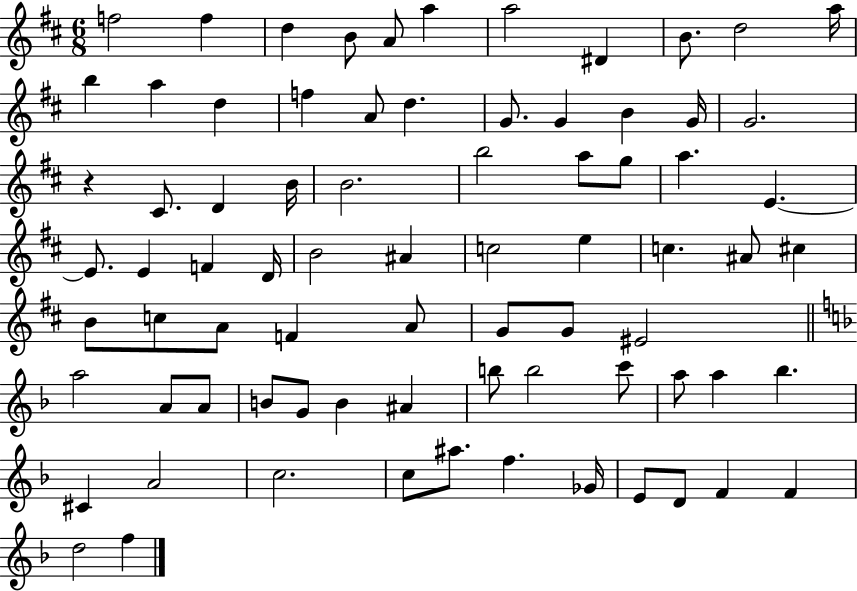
F5/h F5/q D5/q B4/e A4/e A5/q A5/h D#4/q B4/e. D5/h A5/s B5/q A5/q D5/q F5/q A4/e D5/q. G4/e. G4/q B4/q G4/s G4/h. R/q C#4/e. D4/q B4/s B4/h. B5/h A5/e G5/e A5/q. E4/q. E4/e. E4/q F4/q D4/s B4/h A#4/q C5/h E5/q C5/q. A#4/e C#5/q B4/e C5/e A4/e F4/q A4/e G4/e G4/e E#4/h A5/h A4/e A4/e B4/e G4/e B4/q A#4/q B5/e B5/h C6/e A5/e A5/q Bb5/q. C#4/q A4/h C5/h. C5/e A#5/e. F5/q. Gb4/s E4/e D4/e F4/q F4/q D5/h F5/q